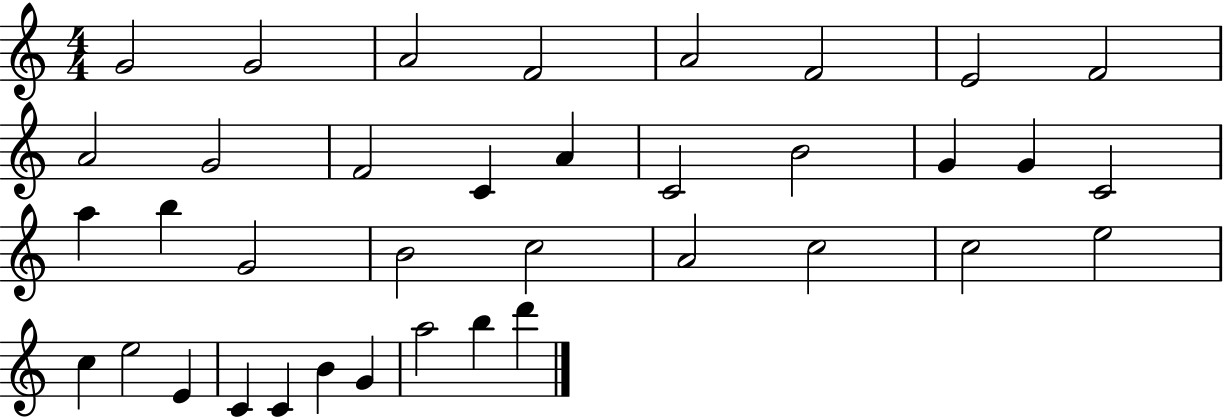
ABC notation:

X:1
T:
M:4/4
L:1/8
K:C
G4 G4 | A4 F4 | A4 F4 | E4 F4 |
A4 G4 | F4 C2 A2 | C4 B4 | G2 G2 C4 |
a2 b2 G4 | B4 c4 | A4 c4 | c4 e4 |
c2 e4 E2 | C2 C2 B2 G2 | a4 b2 d'2 |]